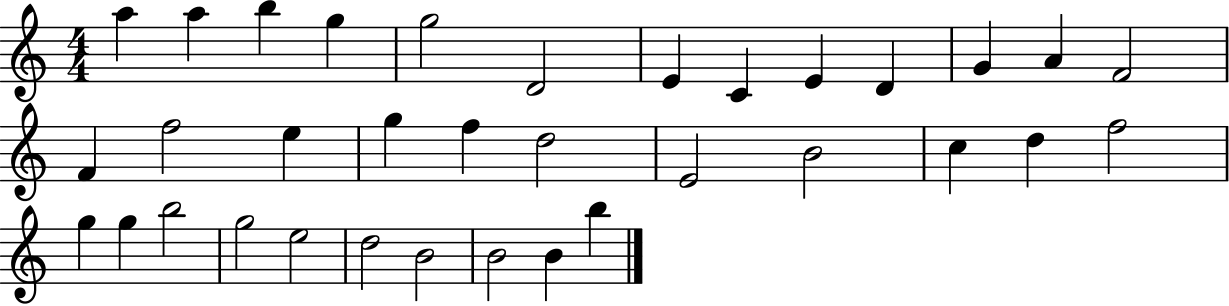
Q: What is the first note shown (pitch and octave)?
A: A5